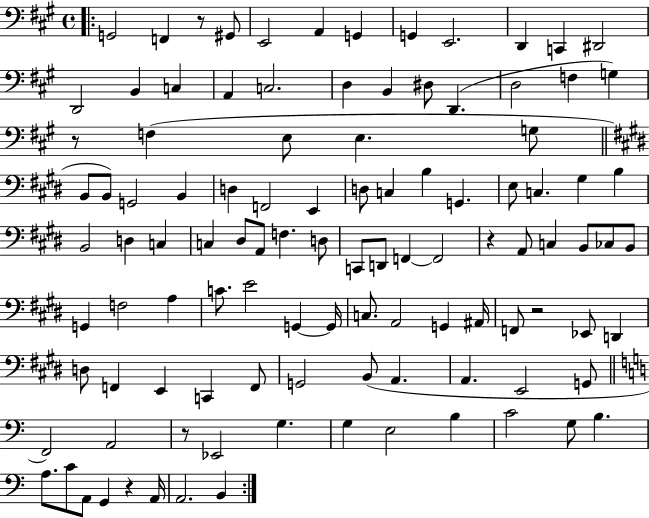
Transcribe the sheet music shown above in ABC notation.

X:1
T:
M:C
L:1/8
K:A clef=bass
|: =G,,4 =F,,2 z ^G,, | E,,4 A,,2 =G,,2 | =G,,2 E,,6 | D,,2 =C,,2 ^D,,4 |
D,,4 B,,2 =C,2 | A,,2 =C,6 | D,2 B,,2 ^D, (=D,,3 | D,4 =F,2 =G,2) |
z (=F,2 E, E,3 =G, ||
K:E clef=bass
B,, B,,) =G,,4 B,,2 | =D,2 =F,,4 E,,2 | =D, =C,2 B,2 =G,,3 | E, =C,3 G,2 B,2 |
B,,4 =D,2 =C,2 | =C,2 D, A,, =F,3 =D, | =C,, =D,, =F,,2- =F,,4 | z2 A,, =C,2 B,, _C, B,, |
=G,,2 =F,4 A,2 | =C3/2 E4 =G,,2- =G,,/2 | =C,3/2 A,,4 =G,,2 ^A,,/2 | =F,, z4 _E,, =D,,2 |
=D, =F,,2 E,,2 =C,,2 =F,, | =G,,4 (B,, A,,3 | A,,3 E,,4 =G,, ||
K:Am clef=bass
F,,4) A,,4 | z _E,,4 G,3 | G,2 E,4 B,2 | C4 G, B,3 |
A,3/2 C A,, G,,2 z2 A,,/2 | A,,6 B,,2 :|